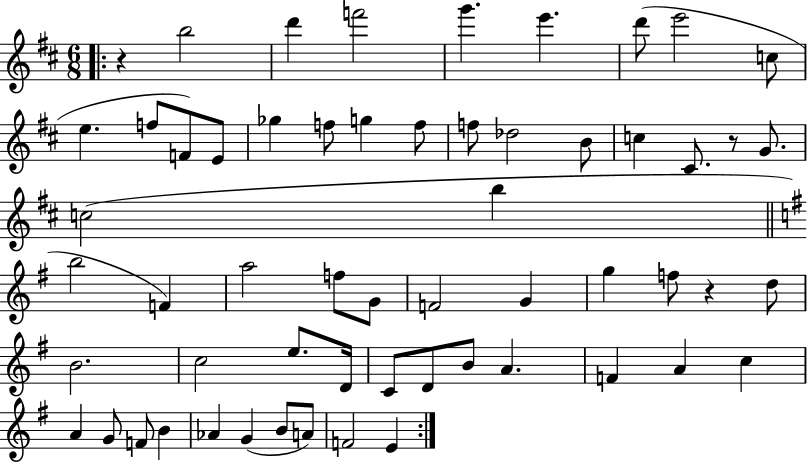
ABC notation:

X:1
T:
M:6/8
L:1/8
K:D
|: z2 b4 | d'2 =f'4 | g'3 e'3 | (d' e'4 =c |
e3 =f =F) E | _g2 =f =g2 =f | =f _d4 B | =c2 ^C3/2 z G3/2 |
(=c4 b2 ||
K:G
b4 =F2) | a4 =f G | =F4 G2 | g2 =f z2 d |
B6 | c4 e3/2 D/2 | C D B A3 | =F2 A2 c2 |
A2 G =F B2 | _A2 (G2 B =A) | =F4 E2 :|